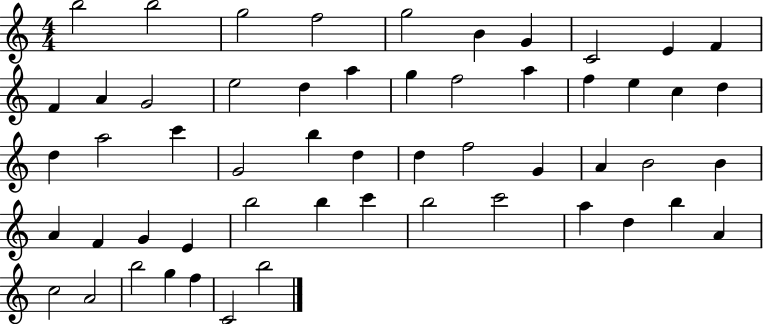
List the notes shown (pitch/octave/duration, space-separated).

B5/h B5/h G5/h F5/h G5/h B4/q G4/q C4/h E4/q F4/q F4/q A4/q G4/h E5/h D5/q A5/q G5/q F5/h A5/q F5/q E5/q C5/q D5/q D5/q A5/h C6/q G4/h B5/q D5/q D5/q F5/h G4/q A4/q B4/h B4/q A4/q F4/q G4/q E4/q B5/h B5/q C6/q B5/h C6/h A5/q D5/q B5/q A4/q C5/h A4/h B5/h G5/q F5/q C4/h B5/h